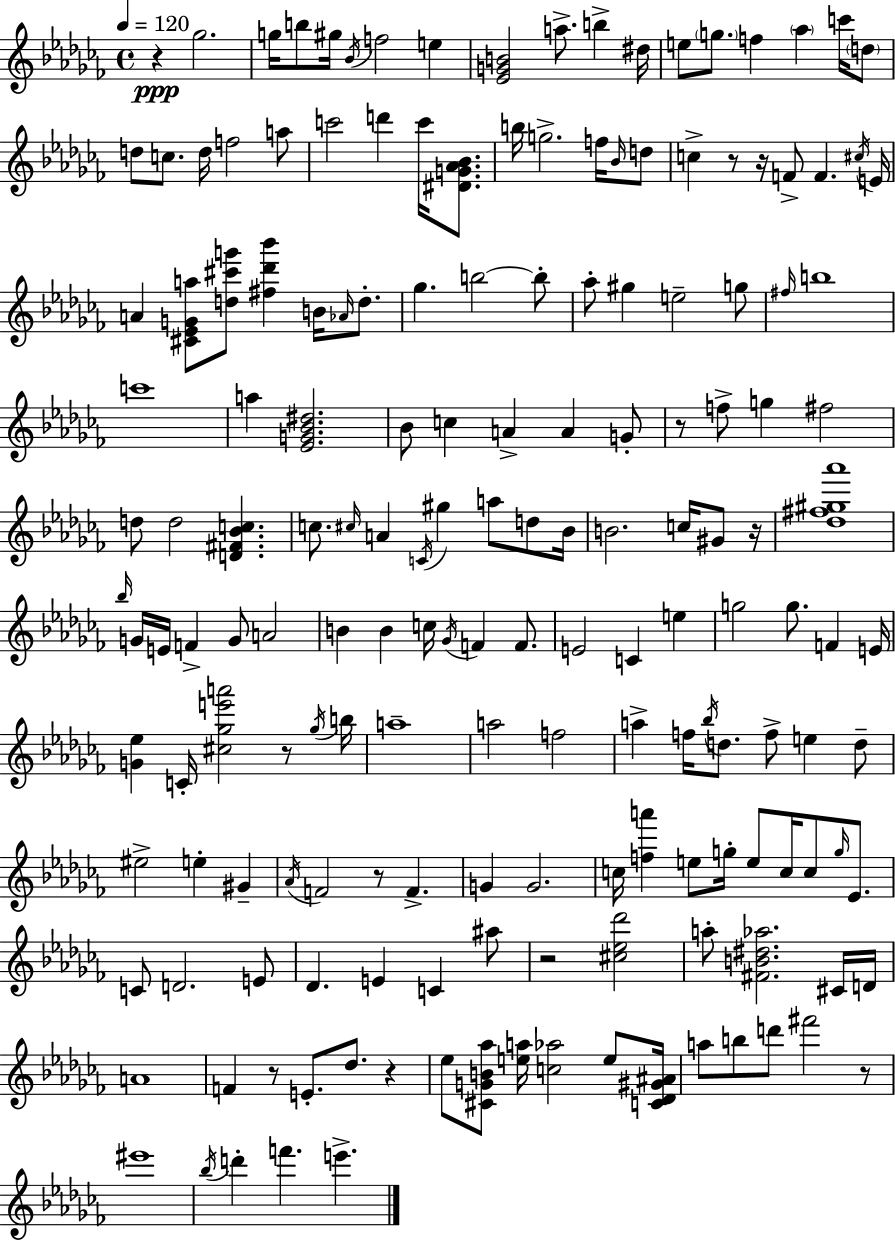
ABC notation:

X:1
T:
M:C
L:1/8
Q:1/4=120
K:Abm
!ppp!z2 g6 | =g/2 =b ^g/2 {/_B/2} =f4 =e2 | [E=G=B]4 !accent!=a3/2 !accent!=b2 ^d/2 | =e =g3/2 =f2 a2 =c'/2 =d |
=d =c3/2 =d/2 =f4 =a | =c'4 =d'2 =c'/2 [^D=GAB]3/2 | =b/2 !accent!=g6 =f/2 {_B/2} =d | !accent!=c2 z z/2 !accent!=F =F3 {/^c/2} =E/2 |
=A2 [^CE=G=a] [=d^c'=g'] [^f_d'b']2 =B/2 {_A/2} .=d3/2 | g3 =b4- .=b | .a ^g2 !tenuto!=e4 =g | {^f/2} =b8 |
=c'8 | =a2 [E=GB^d]6 | B =c2 !accent!=A2 =A2 .=G | z !accent!=f =g2 ^f4 |
=d =d4 [=D^FB=c]3 | =c3/2 {^c/2} =A2 {/=C/2} ^g2 =a =d B/2 | =B6 =c/2 ^G z/2 | [d^f^ga']8 |
{b/2} =G/2 =E/2 !accent!=F2 =G =A4 | =B2 =B2 =c/2 {/G/2} =F2 =F3/2 | =E4 =C2 =e2 | =g4 =g3/2 =F2 =E/2 |
[=Ge]2 .=C/2 [^c_g=e'=a']4 z {/_g/2} =b/2 | !tenuto!=a8 | =a4 =f4 | !accent!=a2 =f/2 {/b/2} =d3/2 !accent!=f =e2 !tenuto!=d |
!accent!^e4 .=e2 !tenuto!^G2 | {/A/2} =F4 z !accent!=F3 | =G2 =G6 | =c/2 [=f=a']2 =e .=g/2 =e =c/2 =c {=g/2} _E3/2 |
=C =D6 =E | D3 =E2 =C2 ^a | z4 [^ced']4 | .=a [^F=B^d_a]6 ^C/2 =D/2 |
=A8 | =F2 z .=E3/2 d3/2 z2 | e [^C=G=Ba] [=e=a]/2 [=c_a]4 =e [=CD^G^A]/2 | =a =b =d' ^f'4 z |
^e'8 | {/b/2} .=d'2 =f'3 !accent!=e'3 |]